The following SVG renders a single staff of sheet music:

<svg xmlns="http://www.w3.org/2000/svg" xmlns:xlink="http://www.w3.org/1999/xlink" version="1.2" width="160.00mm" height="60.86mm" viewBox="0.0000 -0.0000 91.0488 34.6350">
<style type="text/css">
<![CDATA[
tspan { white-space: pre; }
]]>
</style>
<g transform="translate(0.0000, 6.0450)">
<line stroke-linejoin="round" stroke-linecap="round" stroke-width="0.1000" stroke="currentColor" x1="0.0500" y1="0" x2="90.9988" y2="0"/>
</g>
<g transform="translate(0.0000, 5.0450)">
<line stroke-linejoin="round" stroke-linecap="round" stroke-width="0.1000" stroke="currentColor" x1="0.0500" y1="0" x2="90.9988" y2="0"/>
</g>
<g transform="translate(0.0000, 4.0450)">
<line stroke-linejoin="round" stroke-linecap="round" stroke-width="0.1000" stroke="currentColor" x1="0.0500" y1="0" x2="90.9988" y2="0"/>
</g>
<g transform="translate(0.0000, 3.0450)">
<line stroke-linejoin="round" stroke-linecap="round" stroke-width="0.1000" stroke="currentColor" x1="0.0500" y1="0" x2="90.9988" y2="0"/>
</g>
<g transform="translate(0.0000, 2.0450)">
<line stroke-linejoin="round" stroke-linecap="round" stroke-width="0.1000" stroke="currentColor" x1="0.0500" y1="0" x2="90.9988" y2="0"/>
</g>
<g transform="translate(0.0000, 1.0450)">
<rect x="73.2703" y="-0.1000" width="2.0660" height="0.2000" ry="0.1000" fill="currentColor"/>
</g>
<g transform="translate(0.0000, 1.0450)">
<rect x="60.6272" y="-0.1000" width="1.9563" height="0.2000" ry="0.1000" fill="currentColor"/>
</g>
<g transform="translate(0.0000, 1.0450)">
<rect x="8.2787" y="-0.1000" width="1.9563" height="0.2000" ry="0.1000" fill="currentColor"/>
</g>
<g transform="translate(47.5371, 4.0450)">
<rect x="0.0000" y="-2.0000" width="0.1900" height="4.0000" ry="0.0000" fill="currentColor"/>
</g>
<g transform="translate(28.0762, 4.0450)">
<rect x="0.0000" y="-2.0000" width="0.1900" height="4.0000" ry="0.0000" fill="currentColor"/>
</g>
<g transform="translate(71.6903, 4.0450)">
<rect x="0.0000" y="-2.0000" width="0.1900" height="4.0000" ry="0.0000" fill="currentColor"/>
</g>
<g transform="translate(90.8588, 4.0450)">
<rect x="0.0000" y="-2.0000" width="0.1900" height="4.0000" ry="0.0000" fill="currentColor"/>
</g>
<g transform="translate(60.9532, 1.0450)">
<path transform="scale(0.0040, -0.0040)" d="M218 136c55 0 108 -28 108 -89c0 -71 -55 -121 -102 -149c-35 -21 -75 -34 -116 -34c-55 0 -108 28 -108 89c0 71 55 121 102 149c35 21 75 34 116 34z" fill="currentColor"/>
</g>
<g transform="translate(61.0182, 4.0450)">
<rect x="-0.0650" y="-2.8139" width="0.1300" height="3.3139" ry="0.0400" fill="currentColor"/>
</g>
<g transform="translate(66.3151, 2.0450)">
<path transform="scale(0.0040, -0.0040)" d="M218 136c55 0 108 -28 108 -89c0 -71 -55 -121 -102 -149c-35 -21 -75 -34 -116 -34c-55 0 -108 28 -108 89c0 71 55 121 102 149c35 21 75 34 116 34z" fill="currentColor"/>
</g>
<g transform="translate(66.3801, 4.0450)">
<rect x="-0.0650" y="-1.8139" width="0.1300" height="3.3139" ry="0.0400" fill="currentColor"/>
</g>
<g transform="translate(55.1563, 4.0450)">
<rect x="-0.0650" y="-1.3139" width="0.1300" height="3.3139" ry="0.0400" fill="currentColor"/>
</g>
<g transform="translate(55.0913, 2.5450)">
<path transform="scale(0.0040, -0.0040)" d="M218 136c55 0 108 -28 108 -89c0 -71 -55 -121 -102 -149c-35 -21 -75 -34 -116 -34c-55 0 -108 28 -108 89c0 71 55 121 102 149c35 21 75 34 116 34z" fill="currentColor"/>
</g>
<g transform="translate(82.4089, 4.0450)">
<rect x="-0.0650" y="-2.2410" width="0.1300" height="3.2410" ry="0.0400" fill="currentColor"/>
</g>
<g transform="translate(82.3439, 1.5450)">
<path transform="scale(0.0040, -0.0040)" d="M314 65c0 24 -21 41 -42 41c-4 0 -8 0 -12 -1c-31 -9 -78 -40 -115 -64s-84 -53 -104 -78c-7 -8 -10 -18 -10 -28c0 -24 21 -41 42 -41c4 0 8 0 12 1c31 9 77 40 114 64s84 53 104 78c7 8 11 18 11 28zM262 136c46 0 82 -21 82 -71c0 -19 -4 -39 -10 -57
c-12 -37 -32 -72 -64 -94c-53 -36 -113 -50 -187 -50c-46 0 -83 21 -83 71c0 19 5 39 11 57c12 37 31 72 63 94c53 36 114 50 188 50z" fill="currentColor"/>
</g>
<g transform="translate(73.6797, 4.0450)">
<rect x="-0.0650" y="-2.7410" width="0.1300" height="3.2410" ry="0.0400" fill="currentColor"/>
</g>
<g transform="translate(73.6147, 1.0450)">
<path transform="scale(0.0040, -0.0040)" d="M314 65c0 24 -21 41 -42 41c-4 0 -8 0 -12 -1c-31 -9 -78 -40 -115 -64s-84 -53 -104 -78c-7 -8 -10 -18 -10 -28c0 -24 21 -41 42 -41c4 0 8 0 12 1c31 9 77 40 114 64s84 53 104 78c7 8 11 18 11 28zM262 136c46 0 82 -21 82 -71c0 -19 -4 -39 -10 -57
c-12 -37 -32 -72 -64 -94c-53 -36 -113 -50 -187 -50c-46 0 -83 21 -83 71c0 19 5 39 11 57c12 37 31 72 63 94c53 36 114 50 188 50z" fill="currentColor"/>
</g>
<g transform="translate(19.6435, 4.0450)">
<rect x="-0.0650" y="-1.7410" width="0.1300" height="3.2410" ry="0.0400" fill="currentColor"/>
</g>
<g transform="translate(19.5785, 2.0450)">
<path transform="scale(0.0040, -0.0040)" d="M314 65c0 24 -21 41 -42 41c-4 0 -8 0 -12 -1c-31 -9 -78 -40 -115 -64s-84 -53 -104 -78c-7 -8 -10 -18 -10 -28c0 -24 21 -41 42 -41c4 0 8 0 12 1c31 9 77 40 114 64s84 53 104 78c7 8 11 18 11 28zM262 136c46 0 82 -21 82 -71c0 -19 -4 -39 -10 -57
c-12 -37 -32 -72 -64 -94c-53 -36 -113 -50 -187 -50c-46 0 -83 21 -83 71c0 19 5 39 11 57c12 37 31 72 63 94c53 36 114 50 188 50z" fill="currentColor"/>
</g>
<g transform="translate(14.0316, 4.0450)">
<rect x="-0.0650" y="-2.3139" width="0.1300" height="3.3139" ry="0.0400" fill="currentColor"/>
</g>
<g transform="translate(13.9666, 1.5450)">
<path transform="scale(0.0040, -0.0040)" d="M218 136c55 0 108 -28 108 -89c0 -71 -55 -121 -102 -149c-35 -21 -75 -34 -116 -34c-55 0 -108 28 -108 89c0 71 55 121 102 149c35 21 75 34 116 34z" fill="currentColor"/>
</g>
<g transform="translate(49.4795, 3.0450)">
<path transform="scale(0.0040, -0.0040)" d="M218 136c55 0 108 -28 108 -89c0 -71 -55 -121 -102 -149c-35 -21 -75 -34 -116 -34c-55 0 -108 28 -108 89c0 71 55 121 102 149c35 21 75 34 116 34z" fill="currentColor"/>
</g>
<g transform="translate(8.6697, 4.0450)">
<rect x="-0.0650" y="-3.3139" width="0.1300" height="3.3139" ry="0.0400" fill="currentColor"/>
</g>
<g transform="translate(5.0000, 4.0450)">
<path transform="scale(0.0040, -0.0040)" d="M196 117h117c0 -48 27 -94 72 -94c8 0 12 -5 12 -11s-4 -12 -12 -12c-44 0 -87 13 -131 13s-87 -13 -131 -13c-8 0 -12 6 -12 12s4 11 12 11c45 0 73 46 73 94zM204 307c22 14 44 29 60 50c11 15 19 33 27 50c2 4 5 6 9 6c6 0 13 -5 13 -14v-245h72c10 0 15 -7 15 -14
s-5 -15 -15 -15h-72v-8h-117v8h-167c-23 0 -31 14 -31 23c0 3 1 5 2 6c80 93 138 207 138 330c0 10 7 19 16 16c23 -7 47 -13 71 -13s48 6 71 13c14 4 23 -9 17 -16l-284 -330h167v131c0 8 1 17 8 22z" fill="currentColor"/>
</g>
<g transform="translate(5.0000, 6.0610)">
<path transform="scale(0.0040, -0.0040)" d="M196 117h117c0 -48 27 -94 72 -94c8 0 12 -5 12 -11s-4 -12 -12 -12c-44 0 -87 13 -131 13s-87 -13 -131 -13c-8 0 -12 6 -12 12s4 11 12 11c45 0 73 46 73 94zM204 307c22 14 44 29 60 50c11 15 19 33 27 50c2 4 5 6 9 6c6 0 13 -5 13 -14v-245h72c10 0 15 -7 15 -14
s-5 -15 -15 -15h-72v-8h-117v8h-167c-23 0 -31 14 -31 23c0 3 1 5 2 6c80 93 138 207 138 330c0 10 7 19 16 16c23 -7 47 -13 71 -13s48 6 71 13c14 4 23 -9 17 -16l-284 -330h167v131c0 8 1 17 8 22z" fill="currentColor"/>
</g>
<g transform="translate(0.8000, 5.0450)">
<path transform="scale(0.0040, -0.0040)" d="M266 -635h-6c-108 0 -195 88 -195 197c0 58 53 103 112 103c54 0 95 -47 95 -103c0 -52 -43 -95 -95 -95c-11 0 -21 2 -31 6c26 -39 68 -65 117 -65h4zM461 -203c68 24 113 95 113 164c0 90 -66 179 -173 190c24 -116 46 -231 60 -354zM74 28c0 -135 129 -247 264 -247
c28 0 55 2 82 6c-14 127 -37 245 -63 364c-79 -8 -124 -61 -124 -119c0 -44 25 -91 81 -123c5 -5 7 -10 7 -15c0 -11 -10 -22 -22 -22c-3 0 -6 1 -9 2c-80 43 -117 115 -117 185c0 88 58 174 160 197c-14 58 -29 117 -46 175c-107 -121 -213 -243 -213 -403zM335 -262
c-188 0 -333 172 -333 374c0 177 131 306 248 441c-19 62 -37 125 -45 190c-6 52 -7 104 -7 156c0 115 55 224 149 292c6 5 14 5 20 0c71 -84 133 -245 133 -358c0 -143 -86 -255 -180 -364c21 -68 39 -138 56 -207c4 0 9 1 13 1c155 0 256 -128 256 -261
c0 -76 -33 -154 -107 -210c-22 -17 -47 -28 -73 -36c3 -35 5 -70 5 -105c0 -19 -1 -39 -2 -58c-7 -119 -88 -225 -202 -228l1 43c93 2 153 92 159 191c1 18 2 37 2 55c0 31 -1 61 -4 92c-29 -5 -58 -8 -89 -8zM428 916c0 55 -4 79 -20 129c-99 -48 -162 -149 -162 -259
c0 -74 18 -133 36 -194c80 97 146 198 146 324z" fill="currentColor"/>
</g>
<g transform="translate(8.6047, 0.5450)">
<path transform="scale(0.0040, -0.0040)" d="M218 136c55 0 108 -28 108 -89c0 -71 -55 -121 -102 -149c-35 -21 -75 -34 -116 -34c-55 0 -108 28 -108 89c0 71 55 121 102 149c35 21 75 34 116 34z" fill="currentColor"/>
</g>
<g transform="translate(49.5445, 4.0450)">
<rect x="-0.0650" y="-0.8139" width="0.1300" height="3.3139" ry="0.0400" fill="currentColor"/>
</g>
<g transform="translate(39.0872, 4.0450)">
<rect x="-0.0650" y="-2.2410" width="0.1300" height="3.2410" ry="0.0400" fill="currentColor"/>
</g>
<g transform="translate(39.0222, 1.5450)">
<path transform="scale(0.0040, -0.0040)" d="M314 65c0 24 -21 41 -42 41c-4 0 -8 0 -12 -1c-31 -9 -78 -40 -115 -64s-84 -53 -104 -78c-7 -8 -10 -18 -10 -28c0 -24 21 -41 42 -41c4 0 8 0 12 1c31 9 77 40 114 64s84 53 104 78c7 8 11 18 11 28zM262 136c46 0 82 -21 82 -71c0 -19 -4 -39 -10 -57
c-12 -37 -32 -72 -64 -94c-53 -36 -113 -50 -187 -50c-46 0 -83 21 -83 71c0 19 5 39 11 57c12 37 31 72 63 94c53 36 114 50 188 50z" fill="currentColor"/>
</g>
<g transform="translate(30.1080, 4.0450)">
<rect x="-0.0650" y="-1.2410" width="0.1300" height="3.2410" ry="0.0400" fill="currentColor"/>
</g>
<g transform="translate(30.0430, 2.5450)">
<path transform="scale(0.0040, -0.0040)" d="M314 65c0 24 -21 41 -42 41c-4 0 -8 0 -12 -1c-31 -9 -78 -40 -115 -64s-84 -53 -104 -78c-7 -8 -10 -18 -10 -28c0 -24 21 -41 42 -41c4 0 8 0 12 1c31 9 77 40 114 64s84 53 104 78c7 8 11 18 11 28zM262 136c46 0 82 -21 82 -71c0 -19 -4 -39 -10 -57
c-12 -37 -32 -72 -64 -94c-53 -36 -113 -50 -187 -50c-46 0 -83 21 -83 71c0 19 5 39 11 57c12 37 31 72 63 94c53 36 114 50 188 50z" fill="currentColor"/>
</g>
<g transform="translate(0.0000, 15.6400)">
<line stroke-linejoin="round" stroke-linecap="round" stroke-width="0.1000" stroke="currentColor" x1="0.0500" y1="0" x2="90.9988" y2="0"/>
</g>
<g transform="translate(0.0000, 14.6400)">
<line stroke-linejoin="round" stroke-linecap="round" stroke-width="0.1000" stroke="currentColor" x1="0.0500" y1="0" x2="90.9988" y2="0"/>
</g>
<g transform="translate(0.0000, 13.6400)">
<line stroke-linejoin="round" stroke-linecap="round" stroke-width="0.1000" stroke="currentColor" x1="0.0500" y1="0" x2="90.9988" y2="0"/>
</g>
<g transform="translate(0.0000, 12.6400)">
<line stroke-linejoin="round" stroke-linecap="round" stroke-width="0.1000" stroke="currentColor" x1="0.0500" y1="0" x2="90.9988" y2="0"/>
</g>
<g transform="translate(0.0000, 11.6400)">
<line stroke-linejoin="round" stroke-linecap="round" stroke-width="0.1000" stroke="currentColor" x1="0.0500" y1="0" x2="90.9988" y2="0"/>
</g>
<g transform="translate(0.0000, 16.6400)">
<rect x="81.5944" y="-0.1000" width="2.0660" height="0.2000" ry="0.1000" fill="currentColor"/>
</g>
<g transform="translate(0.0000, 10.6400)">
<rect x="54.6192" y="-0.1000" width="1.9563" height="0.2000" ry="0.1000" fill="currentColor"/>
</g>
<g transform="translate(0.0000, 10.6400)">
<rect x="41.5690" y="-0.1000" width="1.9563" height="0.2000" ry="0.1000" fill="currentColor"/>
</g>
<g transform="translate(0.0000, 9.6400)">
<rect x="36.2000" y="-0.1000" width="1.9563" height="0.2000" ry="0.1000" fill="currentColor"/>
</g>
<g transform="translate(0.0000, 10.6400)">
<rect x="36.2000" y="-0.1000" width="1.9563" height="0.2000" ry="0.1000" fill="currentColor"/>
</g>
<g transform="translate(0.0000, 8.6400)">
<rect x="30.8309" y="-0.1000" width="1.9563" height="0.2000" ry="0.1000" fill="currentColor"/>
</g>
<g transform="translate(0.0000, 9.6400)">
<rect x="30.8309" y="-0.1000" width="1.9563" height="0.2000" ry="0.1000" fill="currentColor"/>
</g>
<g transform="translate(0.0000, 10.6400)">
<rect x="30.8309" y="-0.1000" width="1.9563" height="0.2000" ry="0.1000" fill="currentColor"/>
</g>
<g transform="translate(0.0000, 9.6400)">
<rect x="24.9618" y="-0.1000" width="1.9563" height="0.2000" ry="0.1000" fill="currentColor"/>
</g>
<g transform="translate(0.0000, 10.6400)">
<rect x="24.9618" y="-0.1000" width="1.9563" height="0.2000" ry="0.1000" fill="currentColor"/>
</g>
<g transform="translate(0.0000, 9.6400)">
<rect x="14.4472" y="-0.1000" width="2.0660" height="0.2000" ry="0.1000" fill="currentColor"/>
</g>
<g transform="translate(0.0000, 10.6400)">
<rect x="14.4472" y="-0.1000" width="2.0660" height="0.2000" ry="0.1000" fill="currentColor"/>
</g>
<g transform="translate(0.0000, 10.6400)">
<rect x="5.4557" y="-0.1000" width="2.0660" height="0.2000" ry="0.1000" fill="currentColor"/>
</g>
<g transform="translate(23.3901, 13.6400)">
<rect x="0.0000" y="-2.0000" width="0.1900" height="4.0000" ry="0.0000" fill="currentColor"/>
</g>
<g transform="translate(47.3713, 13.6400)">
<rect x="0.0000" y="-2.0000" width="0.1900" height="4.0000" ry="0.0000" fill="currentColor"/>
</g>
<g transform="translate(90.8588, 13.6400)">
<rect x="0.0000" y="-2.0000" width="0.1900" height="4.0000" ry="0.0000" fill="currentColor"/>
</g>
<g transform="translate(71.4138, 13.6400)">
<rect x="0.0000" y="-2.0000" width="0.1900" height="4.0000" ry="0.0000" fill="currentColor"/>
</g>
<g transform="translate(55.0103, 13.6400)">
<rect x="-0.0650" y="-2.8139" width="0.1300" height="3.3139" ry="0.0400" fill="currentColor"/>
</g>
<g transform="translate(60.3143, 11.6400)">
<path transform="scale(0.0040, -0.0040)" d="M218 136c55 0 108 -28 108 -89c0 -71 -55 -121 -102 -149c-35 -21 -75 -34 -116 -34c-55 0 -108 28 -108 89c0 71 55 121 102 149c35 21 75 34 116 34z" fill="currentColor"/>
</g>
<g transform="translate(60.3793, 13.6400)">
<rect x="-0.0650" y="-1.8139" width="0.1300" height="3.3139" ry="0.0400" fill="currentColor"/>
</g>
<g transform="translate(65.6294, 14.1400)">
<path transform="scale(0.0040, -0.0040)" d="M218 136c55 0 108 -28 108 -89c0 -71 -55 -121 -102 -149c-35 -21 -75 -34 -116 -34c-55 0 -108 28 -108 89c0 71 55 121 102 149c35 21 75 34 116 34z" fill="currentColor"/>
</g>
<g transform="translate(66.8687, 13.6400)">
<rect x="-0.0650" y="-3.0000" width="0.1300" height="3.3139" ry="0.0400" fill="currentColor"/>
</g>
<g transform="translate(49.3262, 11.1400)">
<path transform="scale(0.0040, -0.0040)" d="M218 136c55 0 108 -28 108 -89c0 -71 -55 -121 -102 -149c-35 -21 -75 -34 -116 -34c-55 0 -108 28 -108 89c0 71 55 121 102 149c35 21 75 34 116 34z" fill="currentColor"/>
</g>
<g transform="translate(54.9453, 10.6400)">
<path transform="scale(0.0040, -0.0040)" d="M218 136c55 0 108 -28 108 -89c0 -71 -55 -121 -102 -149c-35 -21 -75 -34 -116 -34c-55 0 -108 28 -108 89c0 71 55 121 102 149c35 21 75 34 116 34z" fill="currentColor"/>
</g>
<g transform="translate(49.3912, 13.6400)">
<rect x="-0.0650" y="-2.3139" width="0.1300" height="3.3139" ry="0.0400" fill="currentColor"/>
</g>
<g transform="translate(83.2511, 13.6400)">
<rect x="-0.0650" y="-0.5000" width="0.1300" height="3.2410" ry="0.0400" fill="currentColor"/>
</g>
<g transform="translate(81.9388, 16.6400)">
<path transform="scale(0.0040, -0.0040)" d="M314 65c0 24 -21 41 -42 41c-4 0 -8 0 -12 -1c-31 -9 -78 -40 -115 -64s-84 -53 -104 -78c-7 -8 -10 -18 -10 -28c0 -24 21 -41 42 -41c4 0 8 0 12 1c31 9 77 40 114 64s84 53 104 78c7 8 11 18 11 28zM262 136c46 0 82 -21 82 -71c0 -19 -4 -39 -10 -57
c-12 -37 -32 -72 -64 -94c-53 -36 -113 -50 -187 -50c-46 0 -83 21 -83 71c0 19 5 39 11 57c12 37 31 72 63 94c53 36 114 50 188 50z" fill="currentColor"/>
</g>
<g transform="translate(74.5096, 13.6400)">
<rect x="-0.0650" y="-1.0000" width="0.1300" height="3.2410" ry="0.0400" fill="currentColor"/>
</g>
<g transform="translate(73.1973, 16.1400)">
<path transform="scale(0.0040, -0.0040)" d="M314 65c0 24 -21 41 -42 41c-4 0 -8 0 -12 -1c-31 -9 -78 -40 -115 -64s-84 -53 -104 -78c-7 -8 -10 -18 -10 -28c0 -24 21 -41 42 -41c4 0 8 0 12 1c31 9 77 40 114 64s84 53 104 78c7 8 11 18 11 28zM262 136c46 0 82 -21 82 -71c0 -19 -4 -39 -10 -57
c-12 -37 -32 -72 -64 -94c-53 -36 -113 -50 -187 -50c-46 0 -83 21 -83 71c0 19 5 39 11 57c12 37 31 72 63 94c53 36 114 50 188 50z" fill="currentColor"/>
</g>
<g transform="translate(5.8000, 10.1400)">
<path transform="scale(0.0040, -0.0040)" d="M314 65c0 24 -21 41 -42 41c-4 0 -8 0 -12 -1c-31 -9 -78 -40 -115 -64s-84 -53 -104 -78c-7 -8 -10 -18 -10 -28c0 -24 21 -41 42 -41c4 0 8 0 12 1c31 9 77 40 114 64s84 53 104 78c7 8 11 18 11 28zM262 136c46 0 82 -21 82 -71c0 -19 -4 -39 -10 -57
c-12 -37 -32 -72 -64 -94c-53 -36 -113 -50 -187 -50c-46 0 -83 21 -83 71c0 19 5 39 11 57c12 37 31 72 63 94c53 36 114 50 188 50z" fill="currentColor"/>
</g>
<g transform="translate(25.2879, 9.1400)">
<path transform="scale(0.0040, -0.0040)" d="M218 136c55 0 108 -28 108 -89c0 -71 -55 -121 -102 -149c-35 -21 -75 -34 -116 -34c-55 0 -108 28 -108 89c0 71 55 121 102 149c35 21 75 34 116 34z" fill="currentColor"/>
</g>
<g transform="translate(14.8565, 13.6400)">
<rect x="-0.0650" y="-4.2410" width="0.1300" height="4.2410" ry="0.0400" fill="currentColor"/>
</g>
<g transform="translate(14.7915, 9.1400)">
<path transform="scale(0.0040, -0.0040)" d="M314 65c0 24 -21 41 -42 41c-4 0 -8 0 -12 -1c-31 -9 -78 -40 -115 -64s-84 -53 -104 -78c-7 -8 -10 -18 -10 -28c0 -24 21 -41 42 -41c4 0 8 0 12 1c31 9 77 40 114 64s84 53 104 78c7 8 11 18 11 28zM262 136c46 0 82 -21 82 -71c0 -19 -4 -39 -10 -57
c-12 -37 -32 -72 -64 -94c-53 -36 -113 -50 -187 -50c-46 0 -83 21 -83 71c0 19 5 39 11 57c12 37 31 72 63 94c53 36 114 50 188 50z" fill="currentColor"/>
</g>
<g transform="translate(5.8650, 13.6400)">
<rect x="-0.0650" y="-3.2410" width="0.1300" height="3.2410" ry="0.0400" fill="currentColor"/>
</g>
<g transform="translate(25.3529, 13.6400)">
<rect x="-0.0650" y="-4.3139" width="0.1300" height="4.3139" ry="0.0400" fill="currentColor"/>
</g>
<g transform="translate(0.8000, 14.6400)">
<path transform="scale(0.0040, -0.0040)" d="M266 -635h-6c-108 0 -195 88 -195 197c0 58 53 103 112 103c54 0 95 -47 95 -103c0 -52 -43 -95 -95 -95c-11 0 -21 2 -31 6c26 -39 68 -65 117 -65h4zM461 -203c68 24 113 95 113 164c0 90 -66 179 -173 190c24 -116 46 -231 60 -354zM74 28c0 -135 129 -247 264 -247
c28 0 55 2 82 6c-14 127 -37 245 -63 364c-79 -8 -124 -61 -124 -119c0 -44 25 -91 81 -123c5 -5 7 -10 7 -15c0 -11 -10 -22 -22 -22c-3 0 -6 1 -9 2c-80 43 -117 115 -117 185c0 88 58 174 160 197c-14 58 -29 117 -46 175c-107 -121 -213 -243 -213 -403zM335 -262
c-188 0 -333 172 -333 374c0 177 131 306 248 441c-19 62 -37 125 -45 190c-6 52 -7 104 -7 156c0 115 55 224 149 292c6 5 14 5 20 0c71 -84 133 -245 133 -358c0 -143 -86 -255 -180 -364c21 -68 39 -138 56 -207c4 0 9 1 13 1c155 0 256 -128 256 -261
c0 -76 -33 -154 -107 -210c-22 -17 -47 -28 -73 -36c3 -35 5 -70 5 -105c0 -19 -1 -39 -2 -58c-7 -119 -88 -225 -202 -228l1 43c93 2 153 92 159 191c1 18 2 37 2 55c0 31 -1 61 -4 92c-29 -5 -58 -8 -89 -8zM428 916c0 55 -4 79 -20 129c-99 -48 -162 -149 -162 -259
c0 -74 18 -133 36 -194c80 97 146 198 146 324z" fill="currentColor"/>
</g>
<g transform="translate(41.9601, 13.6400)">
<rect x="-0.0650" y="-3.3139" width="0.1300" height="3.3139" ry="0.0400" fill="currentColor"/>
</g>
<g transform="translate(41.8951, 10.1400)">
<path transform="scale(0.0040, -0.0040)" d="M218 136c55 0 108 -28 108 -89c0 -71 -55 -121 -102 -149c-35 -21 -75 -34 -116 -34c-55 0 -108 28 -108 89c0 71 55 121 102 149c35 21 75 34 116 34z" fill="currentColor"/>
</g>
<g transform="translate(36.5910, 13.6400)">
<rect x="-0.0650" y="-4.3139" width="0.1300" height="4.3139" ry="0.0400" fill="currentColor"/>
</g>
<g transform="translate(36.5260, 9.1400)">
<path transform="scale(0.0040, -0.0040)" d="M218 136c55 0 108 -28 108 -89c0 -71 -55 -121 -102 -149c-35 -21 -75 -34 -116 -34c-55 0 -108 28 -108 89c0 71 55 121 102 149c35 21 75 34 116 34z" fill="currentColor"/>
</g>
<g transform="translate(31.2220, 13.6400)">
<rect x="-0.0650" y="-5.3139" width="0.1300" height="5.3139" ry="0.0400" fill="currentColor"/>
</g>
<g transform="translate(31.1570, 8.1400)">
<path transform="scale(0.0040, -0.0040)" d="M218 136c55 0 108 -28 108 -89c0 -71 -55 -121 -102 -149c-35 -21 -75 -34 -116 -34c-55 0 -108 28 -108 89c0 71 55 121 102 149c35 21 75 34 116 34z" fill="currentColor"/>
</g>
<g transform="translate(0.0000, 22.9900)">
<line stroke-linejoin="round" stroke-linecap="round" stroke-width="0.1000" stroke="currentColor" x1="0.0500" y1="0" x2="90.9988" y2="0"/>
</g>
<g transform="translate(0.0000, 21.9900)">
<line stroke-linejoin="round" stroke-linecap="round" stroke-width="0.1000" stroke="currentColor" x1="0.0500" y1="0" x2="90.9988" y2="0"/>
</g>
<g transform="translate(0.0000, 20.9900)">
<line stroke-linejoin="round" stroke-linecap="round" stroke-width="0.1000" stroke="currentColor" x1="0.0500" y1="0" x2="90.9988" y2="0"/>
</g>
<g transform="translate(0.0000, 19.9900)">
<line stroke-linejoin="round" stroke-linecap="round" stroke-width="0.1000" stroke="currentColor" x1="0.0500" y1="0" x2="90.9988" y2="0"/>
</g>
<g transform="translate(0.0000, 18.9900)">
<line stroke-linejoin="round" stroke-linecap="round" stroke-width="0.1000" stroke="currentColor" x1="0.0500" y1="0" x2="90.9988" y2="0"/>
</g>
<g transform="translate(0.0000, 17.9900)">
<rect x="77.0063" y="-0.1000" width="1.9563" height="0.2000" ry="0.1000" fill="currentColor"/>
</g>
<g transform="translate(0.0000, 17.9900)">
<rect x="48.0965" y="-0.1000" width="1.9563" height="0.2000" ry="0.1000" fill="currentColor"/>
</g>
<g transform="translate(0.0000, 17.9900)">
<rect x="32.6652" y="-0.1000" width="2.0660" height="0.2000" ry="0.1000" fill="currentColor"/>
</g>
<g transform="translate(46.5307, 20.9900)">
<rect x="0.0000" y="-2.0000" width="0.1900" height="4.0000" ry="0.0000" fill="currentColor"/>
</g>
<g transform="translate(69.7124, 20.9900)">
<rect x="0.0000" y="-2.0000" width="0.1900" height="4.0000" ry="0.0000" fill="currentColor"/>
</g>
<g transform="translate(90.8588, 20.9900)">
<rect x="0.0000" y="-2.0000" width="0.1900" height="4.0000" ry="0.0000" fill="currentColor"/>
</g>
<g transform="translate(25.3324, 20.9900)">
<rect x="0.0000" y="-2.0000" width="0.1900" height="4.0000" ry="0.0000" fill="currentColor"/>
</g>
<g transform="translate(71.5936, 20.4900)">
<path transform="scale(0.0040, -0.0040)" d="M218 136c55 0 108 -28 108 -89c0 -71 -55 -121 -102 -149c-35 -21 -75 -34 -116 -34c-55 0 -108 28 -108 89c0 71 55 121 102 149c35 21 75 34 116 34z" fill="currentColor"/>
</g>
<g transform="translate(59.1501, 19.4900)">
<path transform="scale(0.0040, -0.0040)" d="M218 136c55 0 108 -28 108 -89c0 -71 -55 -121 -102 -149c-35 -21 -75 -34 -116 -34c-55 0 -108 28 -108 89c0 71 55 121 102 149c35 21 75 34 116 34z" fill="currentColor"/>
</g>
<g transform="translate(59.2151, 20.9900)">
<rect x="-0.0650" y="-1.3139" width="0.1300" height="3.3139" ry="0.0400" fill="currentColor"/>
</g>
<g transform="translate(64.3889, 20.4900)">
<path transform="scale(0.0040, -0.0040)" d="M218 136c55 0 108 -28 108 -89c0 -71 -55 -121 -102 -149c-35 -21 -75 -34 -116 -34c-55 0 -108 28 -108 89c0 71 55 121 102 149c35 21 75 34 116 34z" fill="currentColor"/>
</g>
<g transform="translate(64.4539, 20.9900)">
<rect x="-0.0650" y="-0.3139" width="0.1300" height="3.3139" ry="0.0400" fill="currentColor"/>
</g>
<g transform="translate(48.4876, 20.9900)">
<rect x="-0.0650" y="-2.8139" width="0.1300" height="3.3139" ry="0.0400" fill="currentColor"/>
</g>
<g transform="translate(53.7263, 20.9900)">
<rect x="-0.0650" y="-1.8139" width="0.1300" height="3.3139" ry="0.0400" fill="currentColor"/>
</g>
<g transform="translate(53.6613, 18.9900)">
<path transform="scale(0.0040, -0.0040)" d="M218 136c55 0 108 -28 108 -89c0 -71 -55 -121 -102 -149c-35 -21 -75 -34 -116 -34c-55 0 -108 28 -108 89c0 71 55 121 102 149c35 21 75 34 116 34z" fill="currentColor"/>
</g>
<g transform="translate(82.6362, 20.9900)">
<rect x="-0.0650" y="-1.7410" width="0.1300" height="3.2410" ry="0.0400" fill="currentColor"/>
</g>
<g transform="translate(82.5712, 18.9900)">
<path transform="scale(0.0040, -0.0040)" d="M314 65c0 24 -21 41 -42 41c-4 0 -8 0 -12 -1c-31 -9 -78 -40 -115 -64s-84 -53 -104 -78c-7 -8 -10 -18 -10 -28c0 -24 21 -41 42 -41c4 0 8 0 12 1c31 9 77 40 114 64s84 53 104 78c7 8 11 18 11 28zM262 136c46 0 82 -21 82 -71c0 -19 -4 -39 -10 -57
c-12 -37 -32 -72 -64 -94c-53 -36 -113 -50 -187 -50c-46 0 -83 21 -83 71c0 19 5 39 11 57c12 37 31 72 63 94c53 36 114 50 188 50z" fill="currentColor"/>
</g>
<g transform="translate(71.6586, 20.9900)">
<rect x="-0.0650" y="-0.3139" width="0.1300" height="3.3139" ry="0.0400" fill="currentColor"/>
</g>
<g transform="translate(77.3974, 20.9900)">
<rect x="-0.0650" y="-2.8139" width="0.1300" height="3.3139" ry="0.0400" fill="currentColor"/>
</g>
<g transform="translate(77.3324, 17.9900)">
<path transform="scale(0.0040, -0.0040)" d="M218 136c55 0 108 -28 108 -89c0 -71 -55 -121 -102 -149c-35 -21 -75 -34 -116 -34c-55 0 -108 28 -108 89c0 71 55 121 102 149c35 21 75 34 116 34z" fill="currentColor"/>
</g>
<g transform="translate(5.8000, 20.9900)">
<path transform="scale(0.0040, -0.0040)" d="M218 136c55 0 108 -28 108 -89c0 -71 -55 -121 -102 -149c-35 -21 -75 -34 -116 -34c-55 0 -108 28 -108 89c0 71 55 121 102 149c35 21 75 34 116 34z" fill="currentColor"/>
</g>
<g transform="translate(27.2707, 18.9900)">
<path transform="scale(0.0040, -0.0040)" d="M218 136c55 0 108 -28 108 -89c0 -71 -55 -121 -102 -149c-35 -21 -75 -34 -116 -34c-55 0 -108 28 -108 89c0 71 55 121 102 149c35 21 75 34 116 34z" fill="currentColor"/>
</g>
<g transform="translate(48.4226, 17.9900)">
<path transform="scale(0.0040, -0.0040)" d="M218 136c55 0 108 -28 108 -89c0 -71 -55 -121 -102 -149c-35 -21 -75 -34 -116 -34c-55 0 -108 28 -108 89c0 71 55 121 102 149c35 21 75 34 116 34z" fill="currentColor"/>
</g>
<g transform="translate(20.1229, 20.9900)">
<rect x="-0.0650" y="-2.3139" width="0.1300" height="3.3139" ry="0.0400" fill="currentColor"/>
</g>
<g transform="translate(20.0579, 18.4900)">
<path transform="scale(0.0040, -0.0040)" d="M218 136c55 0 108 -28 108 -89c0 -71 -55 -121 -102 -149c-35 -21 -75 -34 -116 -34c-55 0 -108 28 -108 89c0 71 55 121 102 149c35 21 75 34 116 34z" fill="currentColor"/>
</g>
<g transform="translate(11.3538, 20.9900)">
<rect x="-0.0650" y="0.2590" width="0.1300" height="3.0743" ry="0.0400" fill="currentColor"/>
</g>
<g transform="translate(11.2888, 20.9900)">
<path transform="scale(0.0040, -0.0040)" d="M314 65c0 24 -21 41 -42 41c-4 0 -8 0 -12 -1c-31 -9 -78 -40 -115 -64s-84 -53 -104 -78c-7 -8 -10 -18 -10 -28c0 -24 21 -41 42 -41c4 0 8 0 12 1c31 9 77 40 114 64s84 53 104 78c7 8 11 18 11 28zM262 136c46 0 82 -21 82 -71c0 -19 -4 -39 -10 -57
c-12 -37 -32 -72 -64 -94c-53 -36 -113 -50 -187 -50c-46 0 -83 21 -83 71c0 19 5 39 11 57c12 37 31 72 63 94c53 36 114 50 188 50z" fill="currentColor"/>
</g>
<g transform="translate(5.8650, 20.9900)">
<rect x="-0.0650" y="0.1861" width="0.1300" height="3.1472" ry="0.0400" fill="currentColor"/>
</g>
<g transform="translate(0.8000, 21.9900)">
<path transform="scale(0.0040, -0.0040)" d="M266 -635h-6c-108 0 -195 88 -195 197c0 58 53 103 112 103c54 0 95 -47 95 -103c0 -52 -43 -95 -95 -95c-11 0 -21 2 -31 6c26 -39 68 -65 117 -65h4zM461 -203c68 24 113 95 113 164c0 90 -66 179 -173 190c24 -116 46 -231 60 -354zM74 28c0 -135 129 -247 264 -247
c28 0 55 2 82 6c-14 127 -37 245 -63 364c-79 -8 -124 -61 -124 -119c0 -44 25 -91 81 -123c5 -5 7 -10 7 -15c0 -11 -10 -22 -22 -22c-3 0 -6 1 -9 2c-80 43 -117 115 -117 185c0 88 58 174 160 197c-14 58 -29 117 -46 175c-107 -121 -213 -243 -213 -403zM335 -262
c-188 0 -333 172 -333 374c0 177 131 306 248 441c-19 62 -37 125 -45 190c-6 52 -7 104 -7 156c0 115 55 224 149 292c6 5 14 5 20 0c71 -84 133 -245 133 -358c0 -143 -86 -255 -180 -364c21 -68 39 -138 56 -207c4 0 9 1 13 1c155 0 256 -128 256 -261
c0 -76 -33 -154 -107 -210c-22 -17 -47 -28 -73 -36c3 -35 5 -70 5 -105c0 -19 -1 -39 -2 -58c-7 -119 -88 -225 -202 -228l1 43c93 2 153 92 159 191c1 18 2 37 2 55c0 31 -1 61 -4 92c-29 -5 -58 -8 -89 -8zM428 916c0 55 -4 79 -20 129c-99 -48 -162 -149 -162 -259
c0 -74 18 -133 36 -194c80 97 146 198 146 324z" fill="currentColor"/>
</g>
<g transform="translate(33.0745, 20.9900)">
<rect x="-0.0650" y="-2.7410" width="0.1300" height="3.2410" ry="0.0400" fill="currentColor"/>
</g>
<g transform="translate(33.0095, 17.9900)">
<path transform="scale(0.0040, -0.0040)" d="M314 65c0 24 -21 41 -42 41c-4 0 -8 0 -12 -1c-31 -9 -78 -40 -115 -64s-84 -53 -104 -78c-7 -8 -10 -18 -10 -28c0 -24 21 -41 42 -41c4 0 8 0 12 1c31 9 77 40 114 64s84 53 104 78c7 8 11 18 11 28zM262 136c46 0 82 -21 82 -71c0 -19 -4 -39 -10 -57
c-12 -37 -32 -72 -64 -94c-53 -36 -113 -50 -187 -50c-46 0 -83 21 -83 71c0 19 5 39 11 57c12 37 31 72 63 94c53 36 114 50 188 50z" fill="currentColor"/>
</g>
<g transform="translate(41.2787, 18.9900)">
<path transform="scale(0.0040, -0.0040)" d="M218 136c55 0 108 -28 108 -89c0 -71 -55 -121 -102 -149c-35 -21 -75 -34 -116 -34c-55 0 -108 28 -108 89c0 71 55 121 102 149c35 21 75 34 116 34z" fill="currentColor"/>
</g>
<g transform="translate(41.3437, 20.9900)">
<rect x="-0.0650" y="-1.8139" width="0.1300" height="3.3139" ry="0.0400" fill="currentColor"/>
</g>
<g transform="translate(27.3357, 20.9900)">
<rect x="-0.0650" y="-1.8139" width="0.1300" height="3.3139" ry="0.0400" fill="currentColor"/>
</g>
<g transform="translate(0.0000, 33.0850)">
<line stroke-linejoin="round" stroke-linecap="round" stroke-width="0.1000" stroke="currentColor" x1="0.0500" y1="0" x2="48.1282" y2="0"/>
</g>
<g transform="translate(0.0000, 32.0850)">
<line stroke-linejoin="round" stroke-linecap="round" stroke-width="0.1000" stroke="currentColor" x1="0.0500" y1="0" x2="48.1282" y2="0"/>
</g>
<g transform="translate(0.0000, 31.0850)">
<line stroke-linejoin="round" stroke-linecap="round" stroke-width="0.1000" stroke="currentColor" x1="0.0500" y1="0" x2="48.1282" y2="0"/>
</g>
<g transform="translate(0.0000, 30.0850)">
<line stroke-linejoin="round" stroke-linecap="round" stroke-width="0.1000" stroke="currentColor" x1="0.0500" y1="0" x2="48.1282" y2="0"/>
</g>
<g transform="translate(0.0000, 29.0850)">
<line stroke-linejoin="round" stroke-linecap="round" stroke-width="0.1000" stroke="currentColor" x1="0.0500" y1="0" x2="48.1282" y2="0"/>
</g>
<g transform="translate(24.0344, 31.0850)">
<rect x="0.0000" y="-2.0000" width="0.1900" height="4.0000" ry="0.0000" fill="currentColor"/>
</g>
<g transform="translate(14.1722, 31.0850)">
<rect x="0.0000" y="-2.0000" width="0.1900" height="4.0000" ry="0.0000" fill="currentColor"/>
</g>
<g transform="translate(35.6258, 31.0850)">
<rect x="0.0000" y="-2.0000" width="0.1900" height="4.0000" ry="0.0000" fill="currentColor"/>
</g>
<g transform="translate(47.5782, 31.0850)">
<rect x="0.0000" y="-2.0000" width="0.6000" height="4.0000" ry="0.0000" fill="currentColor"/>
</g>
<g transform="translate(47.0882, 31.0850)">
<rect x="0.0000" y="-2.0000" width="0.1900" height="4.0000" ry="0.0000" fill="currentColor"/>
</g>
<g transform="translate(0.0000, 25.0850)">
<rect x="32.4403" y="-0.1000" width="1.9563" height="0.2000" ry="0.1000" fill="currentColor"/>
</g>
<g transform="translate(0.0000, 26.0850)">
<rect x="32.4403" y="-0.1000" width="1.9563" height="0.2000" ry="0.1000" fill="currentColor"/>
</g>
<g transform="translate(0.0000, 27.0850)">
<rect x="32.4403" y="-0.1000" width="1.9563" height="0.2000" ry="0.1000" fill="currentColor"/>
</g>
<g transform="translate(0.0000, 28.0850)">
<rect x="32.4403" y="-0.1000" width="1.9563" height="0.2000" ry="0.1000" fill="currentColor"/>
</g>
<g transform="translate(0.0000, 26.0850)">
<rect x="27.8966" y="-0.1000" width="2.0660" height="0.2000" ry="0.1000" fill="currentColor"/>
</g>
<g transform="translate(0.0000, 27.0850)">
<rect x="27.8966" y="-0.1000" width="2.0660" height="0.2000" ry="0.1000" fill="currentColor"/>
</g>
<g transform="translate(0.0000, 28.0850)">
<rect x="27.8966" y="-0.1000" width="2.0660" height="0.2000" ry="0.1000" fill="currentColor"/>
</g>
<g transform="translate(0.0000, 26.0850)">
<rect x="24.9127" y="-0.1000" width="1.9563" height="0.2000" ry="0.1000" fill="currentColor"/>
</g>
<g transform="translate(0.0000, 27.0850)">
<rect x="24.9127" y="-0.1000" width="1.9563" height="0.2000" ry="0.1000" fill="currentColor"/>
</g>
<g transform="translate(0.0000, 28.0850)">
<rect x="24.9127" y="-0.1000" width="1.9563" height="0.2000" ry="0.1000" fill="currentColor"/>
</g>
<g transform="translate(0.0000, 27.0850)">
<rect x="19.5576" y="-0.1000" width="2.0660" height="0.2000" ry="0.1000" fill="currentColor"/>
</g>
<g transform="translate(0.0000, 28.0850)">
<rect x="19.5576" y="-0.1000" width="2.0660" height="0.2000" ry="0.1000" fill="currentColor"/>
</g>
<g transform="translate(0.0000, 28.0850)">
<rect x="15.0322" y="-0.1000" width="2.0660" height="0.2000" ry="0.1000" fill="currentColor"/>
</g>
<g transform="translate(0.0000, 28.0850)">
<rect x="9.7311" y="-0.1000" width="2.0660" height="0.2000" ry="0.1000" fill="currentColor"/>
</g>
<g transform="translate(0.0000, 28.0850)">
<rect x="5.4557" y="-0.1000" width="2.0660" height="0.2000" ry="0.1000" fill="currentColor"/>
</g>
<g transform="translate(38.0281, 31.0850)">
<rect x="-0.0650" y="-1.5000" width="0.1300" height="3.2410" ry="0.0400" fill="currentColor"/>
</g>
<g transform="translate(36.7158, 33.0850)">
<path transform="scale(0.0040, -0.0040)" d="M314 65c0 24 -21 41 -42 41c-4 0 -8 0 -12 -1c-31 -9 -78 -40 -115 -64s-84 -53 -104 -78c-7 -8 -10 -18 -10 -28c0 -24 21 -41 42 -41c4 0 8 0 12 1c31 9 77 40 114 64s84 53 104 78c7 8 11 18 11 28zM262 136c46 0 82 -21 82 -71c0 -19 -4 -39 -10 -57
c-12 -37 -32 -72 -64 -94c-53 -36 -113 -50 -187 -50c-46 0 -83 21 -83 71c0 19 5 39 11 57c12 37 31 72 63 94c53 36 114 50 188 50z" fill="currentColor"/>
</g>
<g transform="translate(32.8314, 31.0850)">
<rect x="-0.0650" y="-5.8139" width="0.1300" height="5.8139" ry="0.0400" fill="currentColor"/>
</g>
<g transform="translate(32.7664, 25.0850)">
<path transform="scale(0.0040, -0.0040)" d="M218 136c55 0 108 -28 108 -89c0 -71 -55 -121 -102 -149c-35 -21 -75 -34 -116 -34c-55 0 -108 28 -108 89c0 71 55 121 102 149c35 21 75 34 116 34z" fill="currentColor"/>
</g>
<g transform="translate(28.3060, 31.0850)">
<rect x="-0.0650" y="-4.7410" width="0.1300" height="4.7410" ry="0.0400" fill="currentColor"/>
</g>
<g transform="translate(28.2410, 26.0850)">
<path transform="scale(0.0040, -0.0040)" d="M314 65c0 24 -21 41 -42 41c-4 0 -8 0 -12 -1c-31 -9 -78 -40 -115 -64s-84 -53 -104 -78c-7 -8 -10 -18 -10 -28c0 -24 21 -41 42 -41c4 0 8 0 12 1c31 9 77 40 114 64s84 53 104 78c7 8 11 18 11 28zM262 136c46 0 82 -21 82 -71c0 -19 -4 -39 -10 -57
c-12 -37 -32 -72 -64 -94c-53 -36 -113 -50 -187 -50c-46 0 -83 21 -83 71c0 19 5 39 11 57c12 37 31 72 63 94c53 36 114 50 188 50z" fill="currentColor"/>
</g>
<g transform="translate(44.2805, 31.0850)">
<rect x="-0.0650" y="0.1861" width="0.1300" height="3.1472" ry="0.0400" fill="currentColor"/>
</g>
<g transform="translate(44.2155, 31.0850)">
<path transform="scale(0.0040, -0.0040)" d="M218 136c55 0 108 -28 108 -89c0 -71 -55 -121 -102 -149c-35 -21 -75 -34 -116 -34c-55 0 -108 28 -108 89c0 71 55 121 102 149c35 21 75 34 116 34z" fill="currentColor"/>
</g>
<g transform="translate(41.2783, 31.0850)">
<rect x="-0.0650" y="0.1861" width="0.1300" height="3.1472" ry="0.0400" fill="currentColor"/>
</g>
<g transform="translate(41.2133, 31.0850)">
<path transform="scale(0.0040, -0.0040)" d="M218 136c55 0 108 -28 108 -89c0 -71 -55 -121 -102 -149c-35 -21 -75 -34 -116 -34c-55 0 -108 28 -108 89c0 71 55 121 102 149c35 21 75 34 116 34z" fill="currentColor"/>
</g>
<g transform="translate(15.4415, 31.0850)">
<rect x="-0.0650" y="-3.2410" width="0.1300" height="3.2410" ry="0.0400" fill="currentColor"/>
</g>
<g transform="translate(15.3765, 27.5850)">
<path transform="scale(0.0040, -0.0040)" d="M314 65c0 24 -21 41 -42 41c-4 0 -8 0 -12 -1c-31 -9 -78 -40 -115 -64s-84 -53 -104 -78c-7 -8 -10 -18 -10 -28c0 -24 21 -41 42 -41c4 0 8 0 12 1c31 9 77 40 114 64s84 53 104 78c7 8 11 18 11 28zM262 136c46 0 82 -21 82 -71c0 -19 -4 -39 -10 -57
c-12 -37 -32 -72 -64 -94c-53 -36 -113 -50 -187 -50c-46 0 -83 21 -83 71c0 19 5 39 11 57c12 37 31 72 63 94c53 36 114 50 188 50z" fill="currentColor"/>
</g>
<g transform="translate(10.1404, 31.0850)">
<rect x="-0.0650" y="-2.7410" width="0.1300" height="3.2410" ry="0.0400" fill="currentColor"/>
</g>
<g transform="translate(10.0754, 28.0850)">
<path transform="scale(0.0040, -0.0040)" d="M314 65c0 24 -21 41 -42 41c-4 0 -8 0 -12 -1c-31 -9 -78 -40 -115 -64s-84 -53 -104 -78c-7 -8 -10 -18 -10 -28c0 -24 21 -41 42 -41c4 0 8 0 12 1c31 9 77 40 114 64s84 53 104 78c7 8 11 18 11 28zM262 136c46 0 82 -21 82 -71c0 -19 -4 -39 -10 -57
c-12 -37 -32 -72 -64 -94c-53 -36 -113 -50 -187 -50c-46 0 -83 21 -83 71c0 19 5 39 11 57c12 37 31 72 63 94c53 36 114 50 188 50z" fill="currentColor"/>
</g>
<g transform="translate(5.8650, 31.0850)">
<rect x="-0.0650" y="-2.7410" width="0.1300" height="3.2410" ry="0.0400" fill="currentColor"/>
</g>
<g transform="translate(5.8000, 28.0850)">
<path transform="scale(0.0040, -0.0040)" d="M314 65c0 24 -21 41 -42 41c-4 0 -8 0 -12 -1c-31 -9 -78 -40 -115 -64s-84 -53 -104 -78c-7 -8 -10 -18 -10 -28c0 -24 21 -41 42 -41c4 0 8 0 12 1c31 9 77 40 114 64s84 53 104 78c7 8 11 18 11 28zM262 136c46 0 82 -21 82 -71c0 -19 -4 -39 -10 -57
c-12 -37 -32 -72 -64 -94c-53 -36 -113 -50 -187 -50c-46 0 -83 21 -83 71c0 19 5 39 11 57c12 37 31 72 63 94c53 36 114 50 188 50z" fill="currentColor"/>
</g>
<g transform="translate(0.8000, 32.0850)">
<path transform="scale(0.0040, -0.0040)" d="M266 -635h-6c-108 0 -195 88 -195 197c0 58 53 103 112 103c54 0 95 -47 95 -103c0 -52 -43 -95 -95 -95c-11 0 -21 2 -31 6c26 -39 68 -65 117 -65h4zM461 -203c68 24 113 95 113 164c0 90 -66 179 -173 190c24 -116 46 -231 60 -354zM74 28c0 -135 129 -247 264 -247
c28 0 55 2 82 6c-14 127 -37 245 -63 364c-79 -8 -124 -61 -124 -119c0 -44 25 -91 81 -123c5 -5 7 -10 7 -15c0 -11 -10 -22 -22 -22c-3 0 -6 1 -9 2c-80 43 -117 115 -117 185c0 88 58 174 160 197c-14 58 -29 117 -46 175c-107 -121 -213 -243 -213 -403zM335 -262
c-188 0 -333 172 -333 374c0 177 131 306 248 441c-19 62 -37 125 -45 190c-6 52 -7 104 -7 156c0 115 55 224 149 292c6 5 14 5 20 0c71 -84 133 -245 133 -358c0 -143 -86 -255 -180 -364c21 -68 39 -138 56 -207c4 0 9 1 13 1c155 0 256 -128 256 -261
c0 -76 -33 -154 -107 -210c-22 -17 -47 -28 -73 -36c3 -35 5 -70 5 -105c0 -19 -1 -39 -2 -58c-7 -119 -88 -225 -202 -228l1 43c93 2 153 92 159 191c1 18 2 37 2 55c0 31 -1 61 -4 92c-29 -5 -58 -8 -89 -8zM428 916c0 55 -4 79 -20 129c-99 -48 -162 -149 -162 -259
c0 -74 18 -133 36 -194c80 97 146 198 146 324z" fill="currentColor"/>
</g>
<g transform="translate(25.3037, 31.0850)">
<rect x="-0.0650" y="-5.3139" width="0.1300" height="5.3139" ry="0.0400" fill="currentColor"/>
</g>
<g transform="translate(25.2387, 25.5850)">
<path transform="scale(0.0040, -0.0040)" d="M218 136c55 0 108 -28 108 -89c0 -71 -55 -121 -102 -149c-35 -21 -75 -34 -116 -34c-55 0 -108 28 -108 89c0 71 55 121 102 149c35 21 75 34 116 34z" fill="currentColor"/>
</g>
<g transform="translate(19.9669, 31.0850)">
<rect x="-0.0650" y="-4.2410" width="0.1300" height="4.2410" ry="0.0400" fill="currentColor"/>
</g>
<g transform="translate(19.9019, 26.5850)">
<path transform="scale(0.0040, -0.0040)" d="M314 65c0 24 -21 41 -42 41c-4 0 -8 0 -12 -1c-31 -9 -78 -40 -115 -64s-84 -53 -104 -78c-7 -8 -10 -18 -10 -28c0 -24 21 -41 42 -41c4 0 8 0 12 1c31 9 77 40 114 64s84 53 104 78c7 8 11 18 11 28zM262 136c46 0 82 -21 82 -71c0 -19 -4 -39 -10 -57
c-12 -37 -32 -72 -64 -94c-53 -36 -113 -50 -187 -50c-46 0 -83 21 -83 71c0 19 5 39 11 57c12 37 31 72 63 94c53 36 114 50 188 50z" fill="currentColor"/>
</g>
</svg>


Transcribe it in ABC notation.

X:1
T:
M:4/4
L:1/8
K:C
b2 g2 f4 | e4 g4 | d2 e2 a2 f2 | a4 g4 |
b4 d'4 | d'2 f'2 d'2 b2 | g2 a2 f2 A2 | D4 C4 |
B2 B4 g2 | f2 a4 f2 | a2 f2 e2 c2 | c2 a2 f4 |
a4 a4 | b4 d'4 | f'2 e'4 g'2 | E4 B2 B2 |]